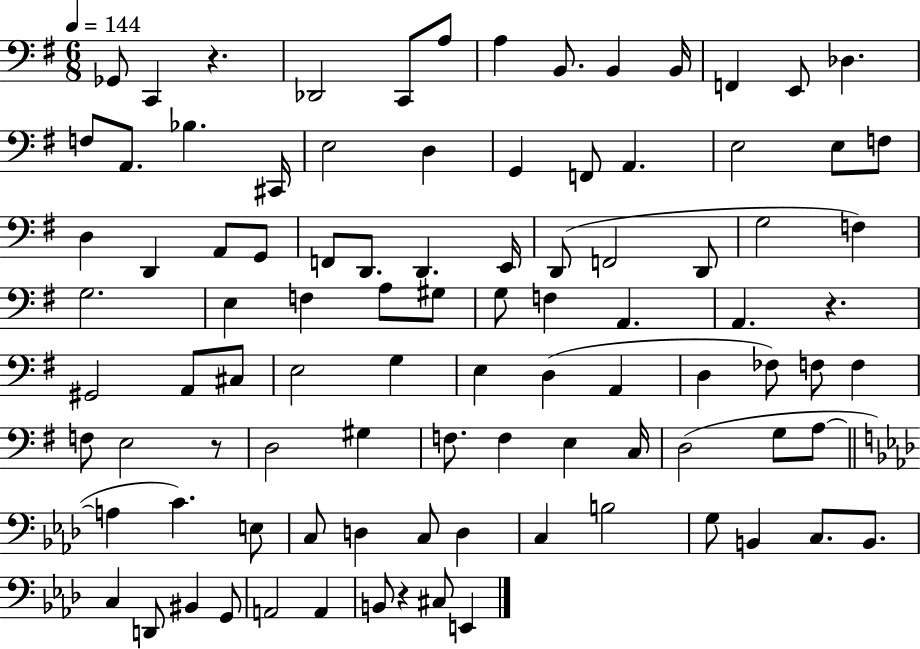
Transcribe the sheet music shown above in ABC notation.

X:1
T:
M:6/8
L:1/8
Q:1/4=144
K:G clef=bass
_G,, C,,2 z3 | _D,,4 C,, A, | A,2 B,,3/2 B,,2 B,,/2 | =F,,2 E,, _D,3 |
=F, A,,3/2 _B,3 ^C,,/2 | E,4 D,2 | G,,2 =F,, A,,3 | E,4 E, =F, |
D,2 D,,2 A,, G,, | =F,, D,,3/2 D,,3 E,,/2 | (D,, =F,,4 D,, | G,4 =F,2) |
G,6 | E,2 =F,2 A, ^G, | G, =F,2 A,,3 | A,,3 z3 |
^G,,4 A,, ^C, | E,4 G,2 | E,2 (D,2 A,,2 | D,2 _F,) =F, =F,2 |
=F, E,4 z | D,4 ^G,2 | =F,3/2 =F,2 E,2 C,/2 | (D,4 G, A,- ||
K:Ab clef=bass
=A,2 C3) =E, | C, =D,2 C, =D,2 | C,2 =B,4 | G, =B,,2 C,3/2 =B,,3/2 |
C,2 =D,, ^B,,2 G,, | =A,,4 =A,,2 | =B,, z2 ^C, =E,,2 |]